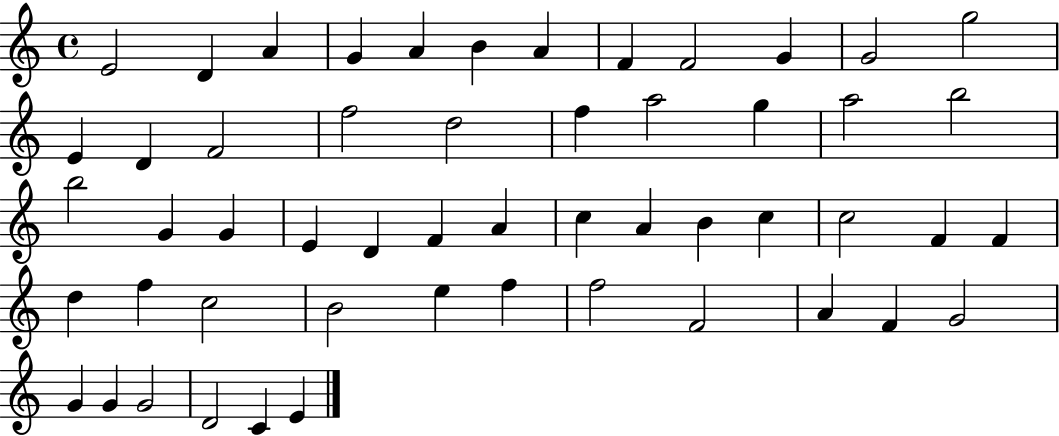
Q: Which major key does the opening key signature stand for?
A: C major